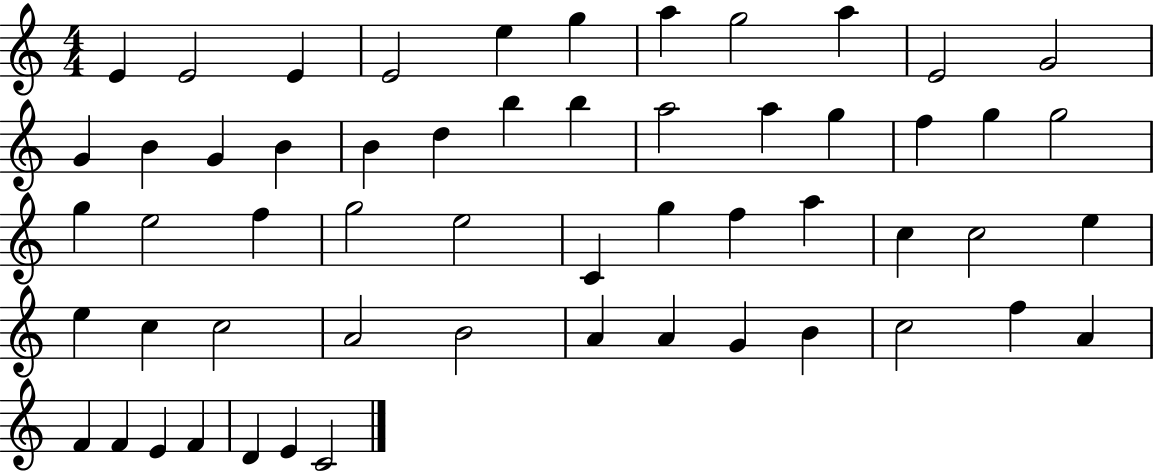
{
  \clef treble
  \numericTimeSignature
  \time 4/4
  \key c \major
  e'4 e'2 e'4 | e'2 e''4 g''4 | a''4 g''2 a''4 | e'2 g'2 | \break g'4 b'4 g'4 b'4 | b'4 d''4 b''4 b''4 | a''2 a''4 g''4 | f''4 g''4 g''2 | \break g''4 e''2 f''4 | g''2 e''2 | c'4 g''4 f''4 a''4 | c''4 c''2 e''4 | \break e''4 c''4 c''2 | a'2 b'2 | a'4 a'4 g'4 b'4 | c''2 f''4 a'4 | \break f'4 f'4 e'4 f'4 | d'4 e'4 c'2 | \bar "|."
}